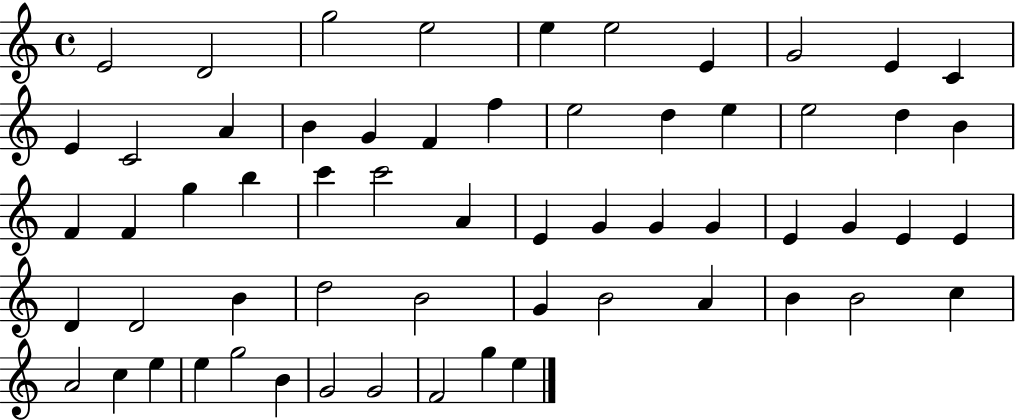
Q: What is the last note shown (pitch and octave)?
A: E5